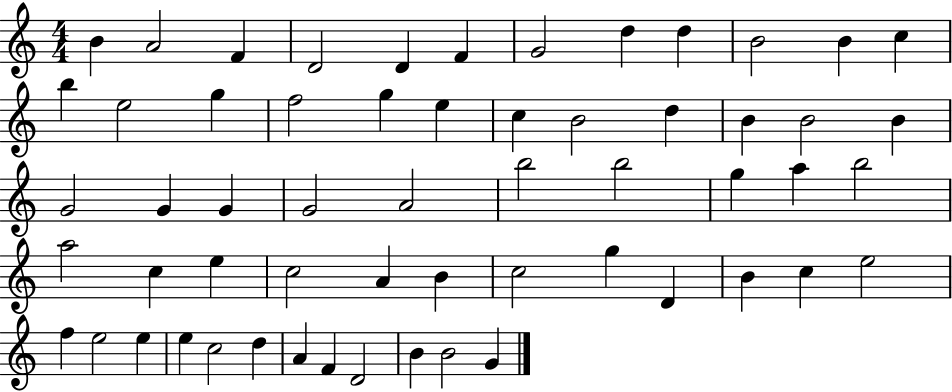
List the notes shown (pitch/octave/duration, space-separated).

B4/q A4/h F4/q D4/h D4/q F4/q G4/h D5/q D5/q B4/h B4/q C5/q B5/q E5/h G5/q F5/h G5/q E5/q C5/q B4/h D5/q B4/q B4/h B4/q G4/h G4/q G4/q G4/h A4/h B5/h B5/h G5/q A5/q B5/h A5/h C5/q E5/q C5/h A4/q B4/q C5/h G5/q D4/q B4/q C5/q E5/h F5/q E5/h E5/q E5/q C5/h D5/q A4/q F4/q D4/h B4/q B4/h G4/q